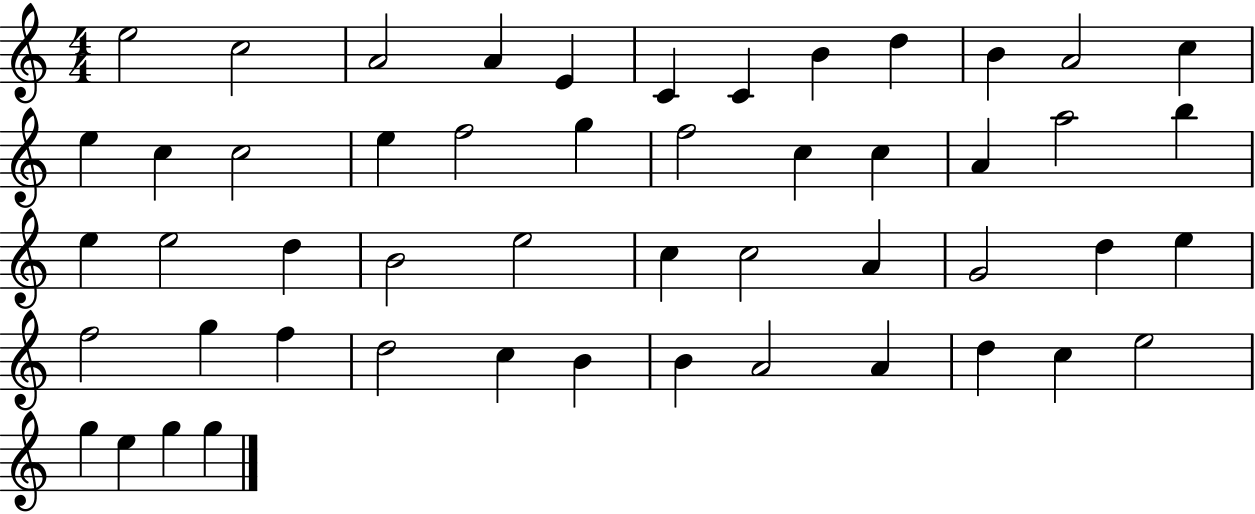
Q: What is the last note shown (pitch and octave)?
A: G5